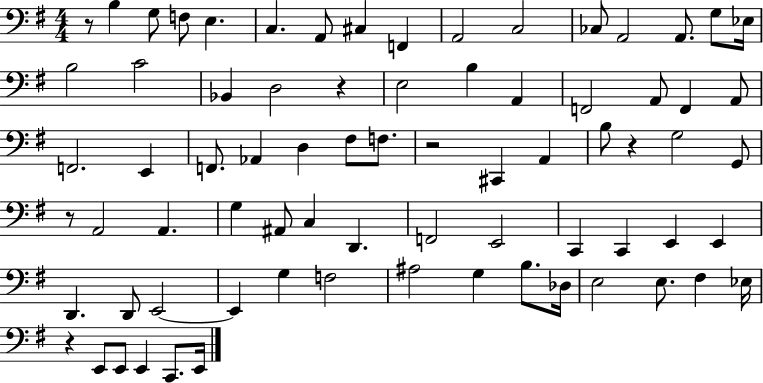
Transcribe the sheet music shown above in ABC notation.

X:1
T:
M:4/4
L:1/8
K:G clef=bass
z B,2 G, =F, E,3 | C,3 A,, ^C,2 =F,,2 | A,,4 C,4 | _C, A,,4 A,,3/2 G, _E,/2 |
B,4 C4 | _B,,2 D,4 z2 | E,4 B,2 A,,2 | =F,,4 A,, =F,,2 A,, |
=F,,6 E,,2 | =F,,3/2 _A,,2 D,2 ^F, =F,3/2 | z4 ^C,,2 A,,2 | B, z2 G,4 G,, |
z A,,4 A,,3 | G,2 ^A,, C,2 D,,3 | =F,,4 E,,4 | C,,2 C,,2 E,,2 E,,2 |
D,,3 D,, E,,4- | E,,2 G,2 =F,4 | ^A,4 G,2 B,3/2 _D,/2 | E,4 E,3/2 F,2 _E,/2 |
z2 E,, E,, E,,2 C,,3/2 E,,/2 |]